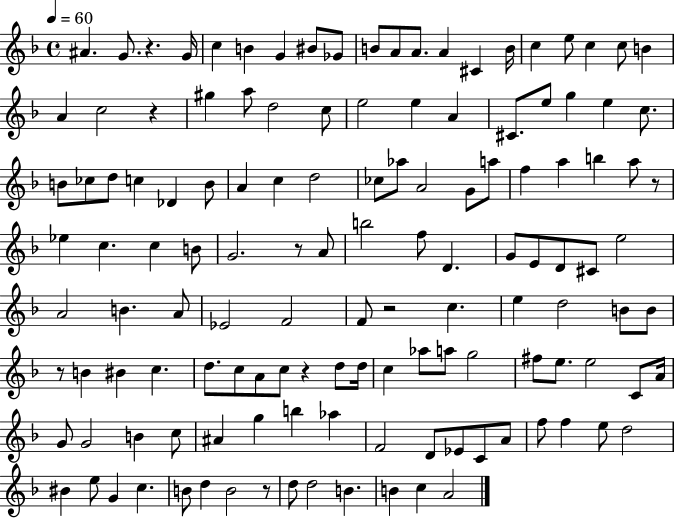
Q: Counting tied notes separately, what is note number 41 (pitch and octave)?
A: C5